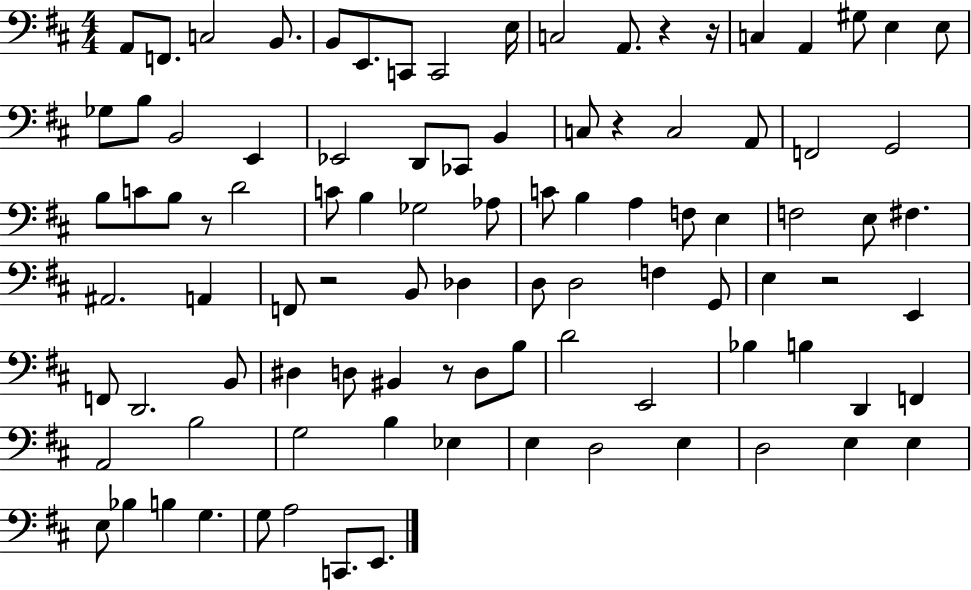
X:1
T:
M:4/4
L:1/8
K:D clef=bass
A,, =F,,3/2 =C,4 B,,3/2 | B,, E,,3/2 =C,, =C,,4 E,/2 | =C,4 A,,3/2 z2 z/2 | =C,2 A,,2 ^G, E,2 E, |
_G, B, B,,4 E,,2 | _E,,4 D,, _C,, B,,2 | =C, z2 =C,4 A,, | =F,,4 G,,4 |
B, =C B, z D4 | =C B,2 _G,4 _A, | =C B,2 A,2 =F, E,2 | =F,4 E, ^F,3 |
^A,,6 =A,,2 | =F,, z4 B,, _D,2 | D, D,4 =F,2 G,, | E,2 z4 E,,2 |
=F,, D,,6 B,, | ^D,2 =D, ^B,,2 z =D, =B, | D4 E,,4 | _B,2 =B,2 D,,2 =F,,2 |
A,,4 B,4 | G,4 B,2 _E,2 | E,2 D,4 E,2 | D,4 E,2 E,2 |
E, _B,2 =B,2 G,3 | G, A,4 =C,,3/2 E,,3/2 |]